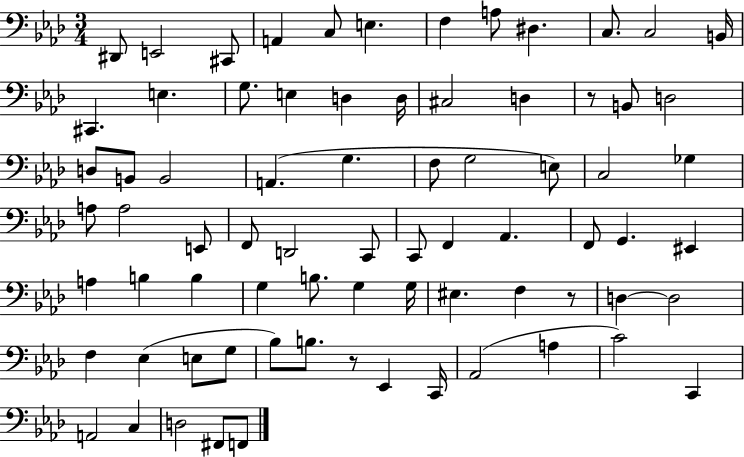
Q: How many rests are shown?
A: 3